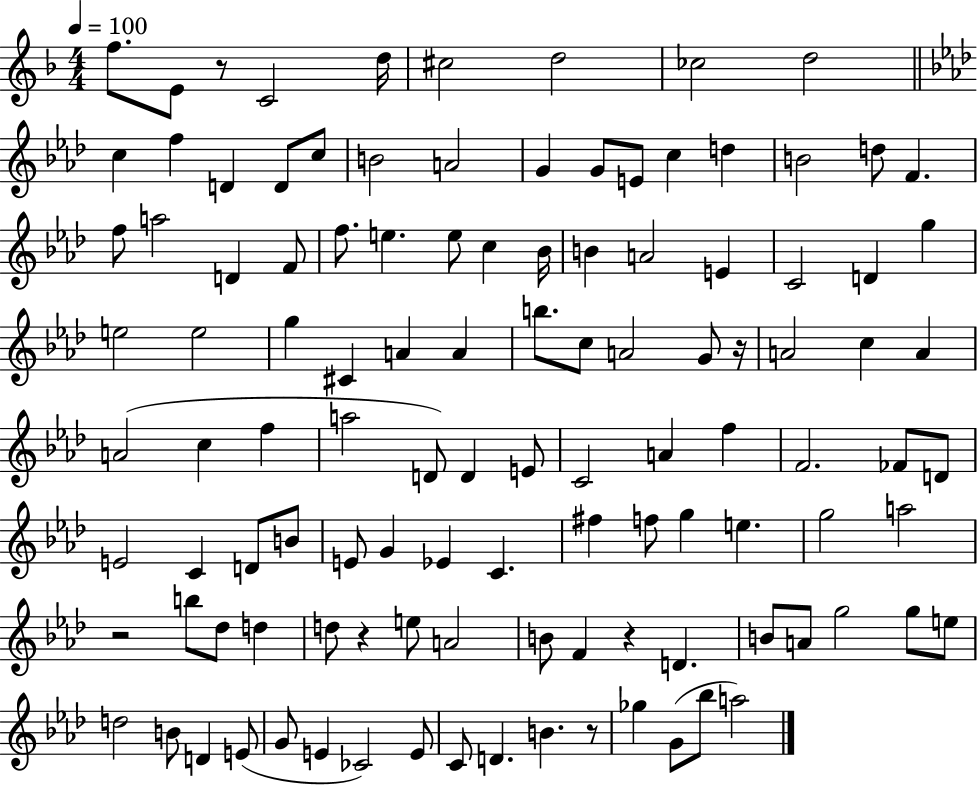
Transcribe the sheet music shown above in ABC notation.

X:1
T:
M:4/4
L:1/8
Q:1/4=100
K:F
f3/2 E z C4 d/2 | ^c4 d4 | _c4 d4 ||
K:Ab
c2 f2 =D2 =D c | =B4 =A4 | G2 G =E c2 =d2 | =B4 =d F3 |
f =a4 =D2 F | f3/2 =e3 =e c2 B/2 | =B2 =A4 =E2 | C4 =D2 g2 |
=e4 =e4 | g2 ^C2 =A2 =A2 | =b3/2 c =A4 G z/2 | =A4 c2 =A2 |
(=A4 c2 f2 | =a4 =D) =D2 =E | C4 =A2 f2 | F6 _F =D |
=E4 C2 =D =B | =E G2 _E2 C3 | ^f2 =f g2 =e3 | g4 =a4 |
z4 =b d =d2 | =d z2 =e =A4 | =B F2 z2 =D3 | =B =A g4 g =e |
=d4 =B =D2 (=E | G =E2 _C4) =E | C =D3 =B3 z | _g2 (=G b =a4) |]